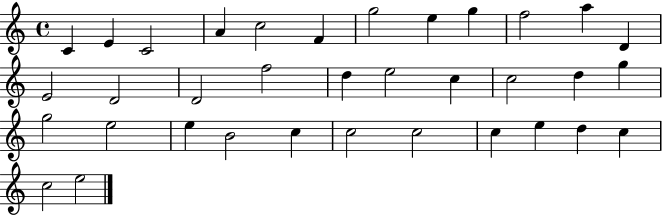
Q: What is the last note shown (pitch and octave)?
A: E5